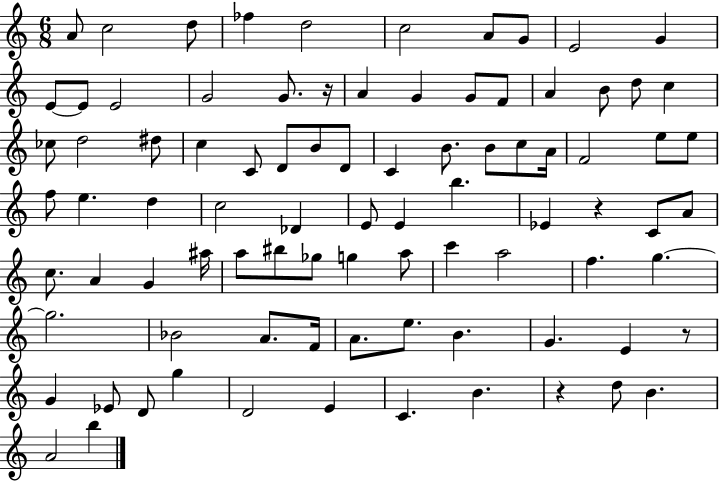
A4/e C5/h D5/e Fb5/q D5/h C5/h A4/e G4/e E4/h G4/q E4/e E4/e E4/h G4/h G4/e. R/s A4/q G4/q G4/e F4/e A4/q B4/e D5/e C5/q Cb5/e D5/h D#5/e C5/q C4/e D4/e B4/e D4/e C4/q B4/e. B4/e C5/e A4/s F4/h E5/e E5/e F5/e E5/q. D5/q C5/h Db4/q E4/e E4/q B5/q. Eb4/q R/q C4/e A4/e C5/e. A4/q G4/q A#5/s A5/e B#5/e Gb5/e G5/q A5/e C6/q A5/h F5/q. G5/q. G5/h. Bb4/h A4/e. F4/s A4/e. E5/e. B4/q. G4/q. E4/q R/e G4/q Eb4/e D4/e G5/q D4/h E4/q C4/q. B4/q. R/q D5/e B4/q. A4/h B5/q